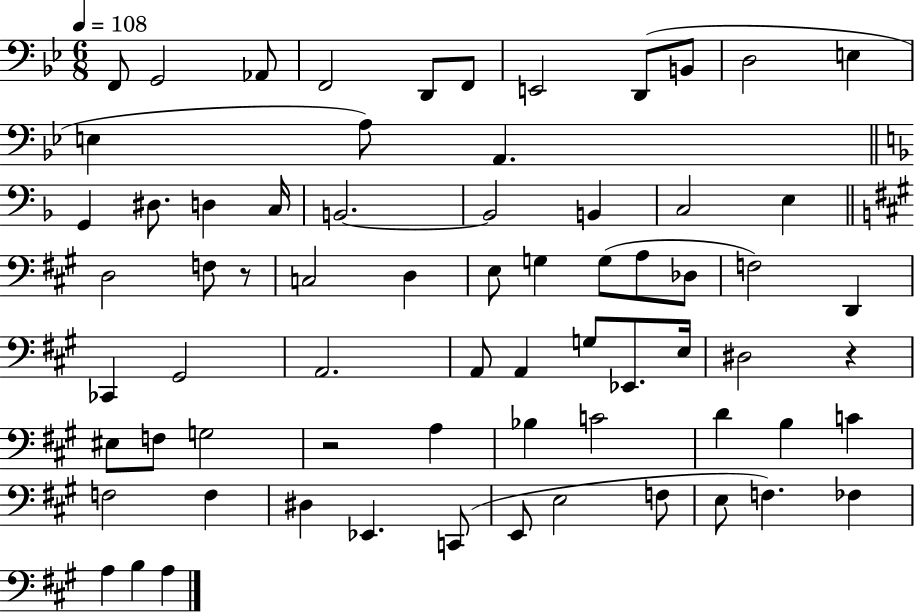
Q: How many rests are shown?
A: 3